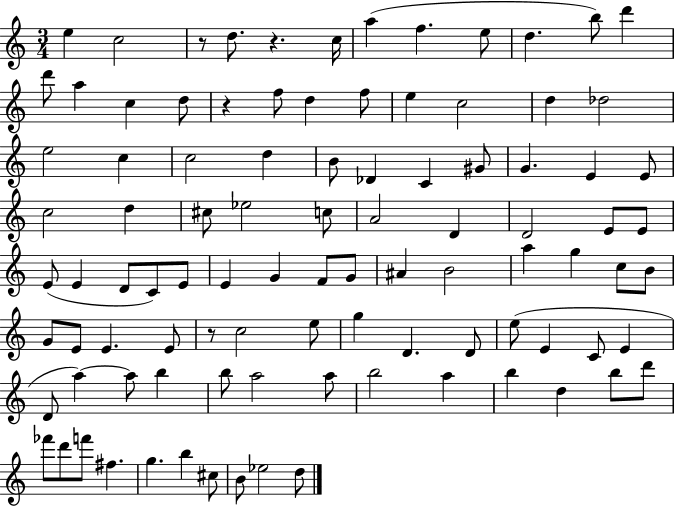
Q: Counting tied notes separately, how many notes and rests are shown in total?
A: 97